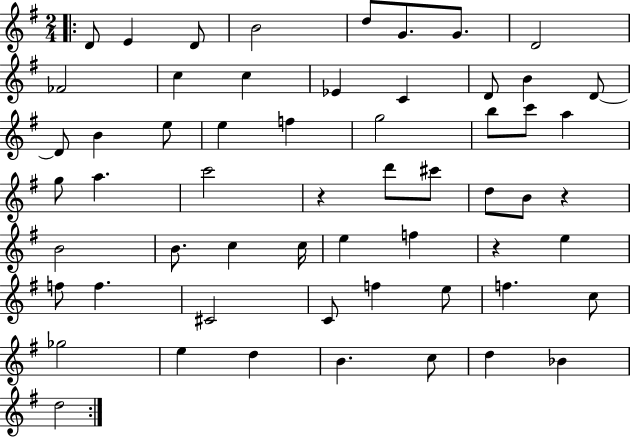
D4/e E4/q D4/e B4/h D5/e G4/e. G4/e. D4/h Fb4/h C5/q C5/q Eb4/q C4/q D4/e B4/q D4/e D4/e B4/q E5/e E5/q F5/q G5/h B5/e C6/e A5/q G5/e A5/q. C6/h R/q D6/e C#6/e D5/e B4/e R/q B4/h B4/e. C5/q C5/s E5/q F5/q R/q E5/q F5/e F5/q. C#4/h C4/e F5/q E5/e F5/q. C5/e Gb5/h E5/q D5/q B4/q. C5/e D5/q Bb4/q D5/h